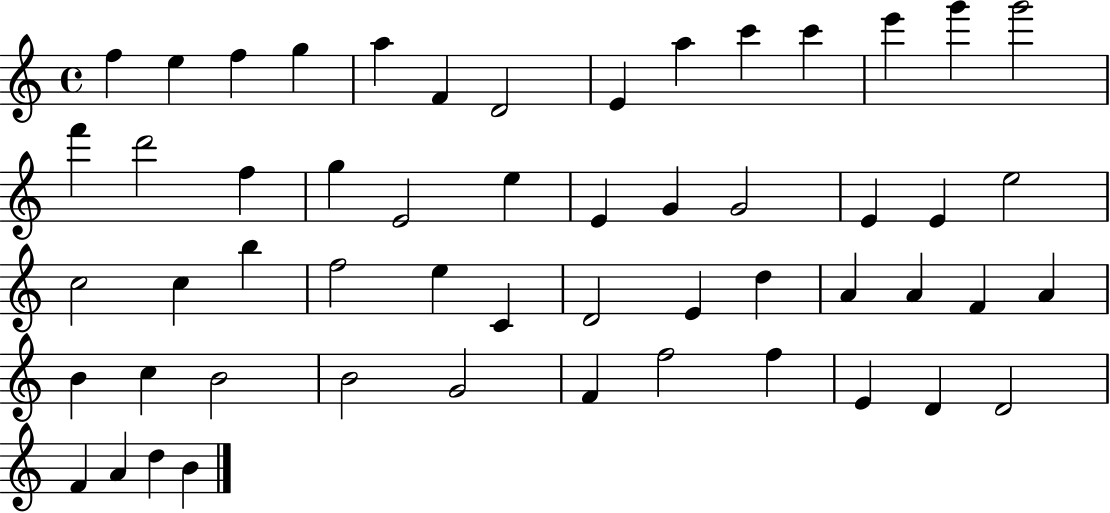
F5/q E5/q F5/q G5/q A5/q F4/q D4/h E4/q A5/q C6/q C6/q E6/q G6/q G6/h F6/q D6/h F5/q G5/q E4/h E5/q E4/q G4/q G4/h E4/q E4/q E5/h C5/h C5/q B5/q F5/h E5/q C4/q D4/h E4/q D5/q A4/q A4/q F4/q A4/q B4/q C5/q B4/h B4/h G4/h F4/q F5/h F5/q E4/q D4/q D4/h F4/q A4/q D5/q B4/q